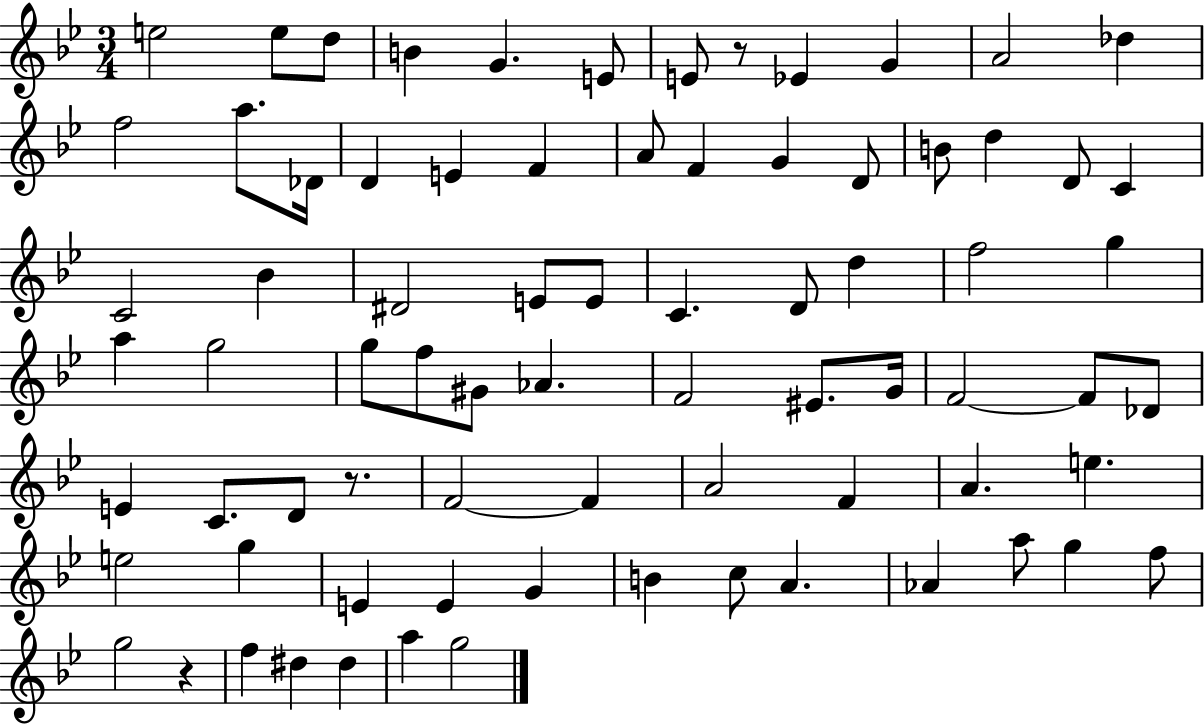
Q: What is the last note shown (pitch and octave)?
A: G5